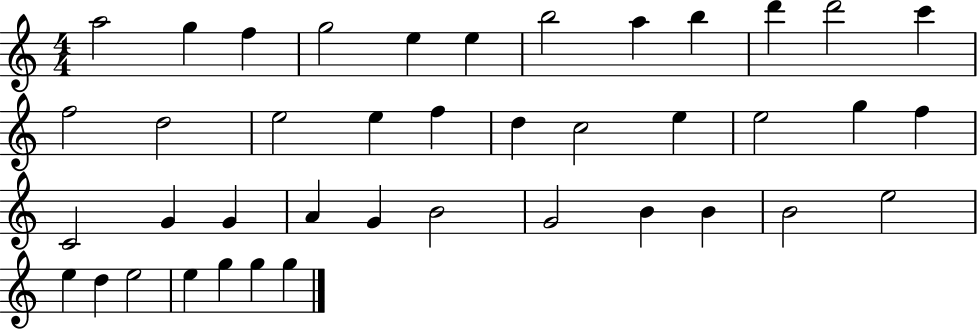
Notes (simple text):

A5/h G5/q F5/q G5/h E5/q E5/q B5/h A5/q B5/q D6/q D6/h C6/q F5/h D5/h E5/h E5/q F5/q D5/q C5/h E5/q E5/h G5/q F5/q C4/h G4/q G4/q A4/q G4/q B4/h G4/h B4/q B4/q B4/h E5/h E5/q D5/q E5/h E5/q G5/q G5/q G5/q